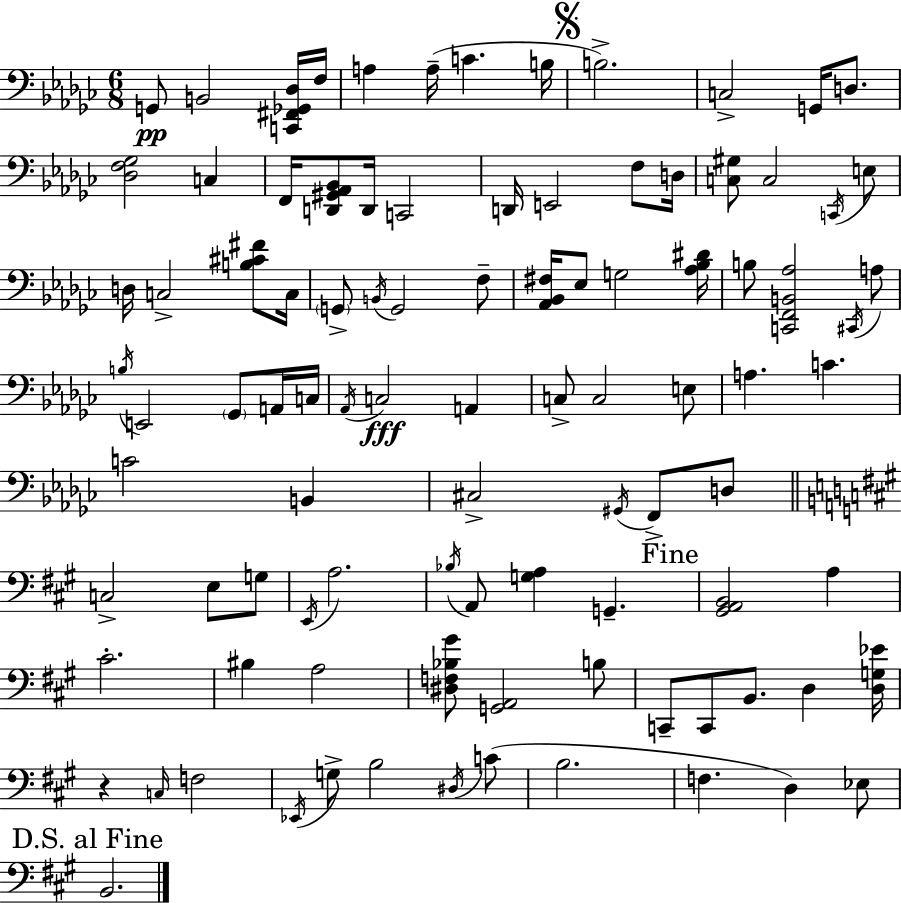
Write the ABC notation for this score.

X:1
T:
M:6/8
L:1/8
K:Ebm clef=bass
!pp!=G,, =B,,4 [=C,,^F,,_G,,D,]/2 =F,/2 | =A,2 (!tenuto!=A,/2 =C3 =B,/2 !segno!| !accent!=B,6) | !accent!=C,4 =G,,/2 =D,3/2 |
[D,F,G,]4 =C,2 | F,,/2 [=D,,^G,,A,,B,,] =D,,/2 =C,,4 | =D,,/2 =E,,4 F, =D,/2 | [=C,^G,] =C,4 {/=C,,/2} =E, |
=D,/2 !accent!=C,4 [=B,^C^F] =C,/2 | !accent!=G,, {/=B,,/2} =G,,4 !tenuto!F, | [A,,B,,^F,]/2 E, =G,4 [A,B,^D]/2 | =B, [=C,,F,,=B,,A,]4 {/^C,,/2} =A, |
{/=B,/2} =E,,4 G,, =A,,/2 =C,/2 | {/A,,/2} !fff!=C,4 =A,,2 | !accent!=C, =C,4 =E, | =A,3 =C3 |
=C4 =B,,2 | !accent!^C,4 {/^G,,/2} !accent!F,, =D, ||
K:A clef=bass
!accent!=C,4 E, =G, | {/E,,/2} A,6 | {/_B,/2} A,, [=G,A,]2 !tenuto!=G,,3 "^Fine"| [G,,A,,B,,]4 A,2 |
.C6 | ^B,2 A,4 | [^D,=F,_B,G] [=G,,A,,]4 =B, | !tenuto!=C,, =C,, B,,3/2 D,2 [D,=G,_E]/2 |
z2 {=C,/2} =F,4 | {/_E,,/2} !accent!=G, B,4 {/^D,/2} (=C | B,6 | =F,3 D,2) _E, |
B,,6 "^D.S. al Fine"|]